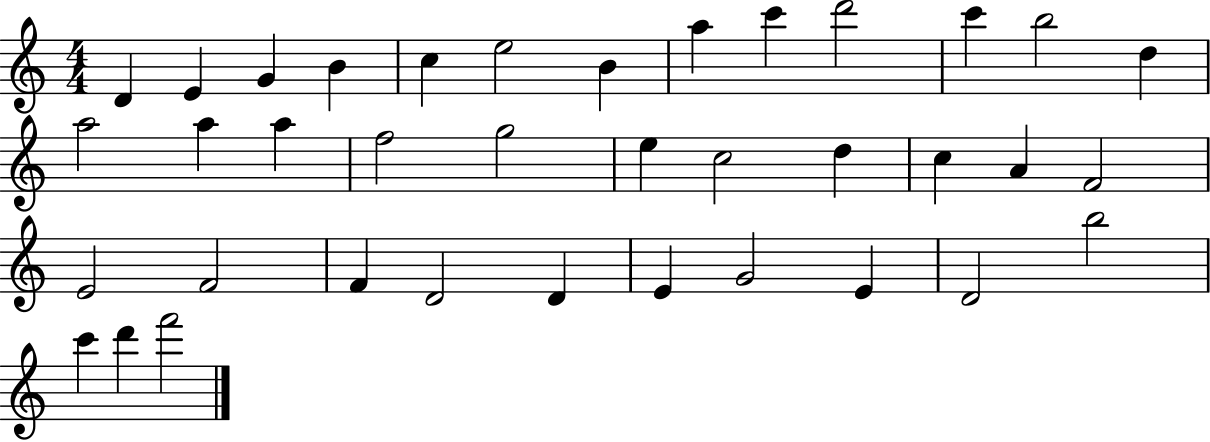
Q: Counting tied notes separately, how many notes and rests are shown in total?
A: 37